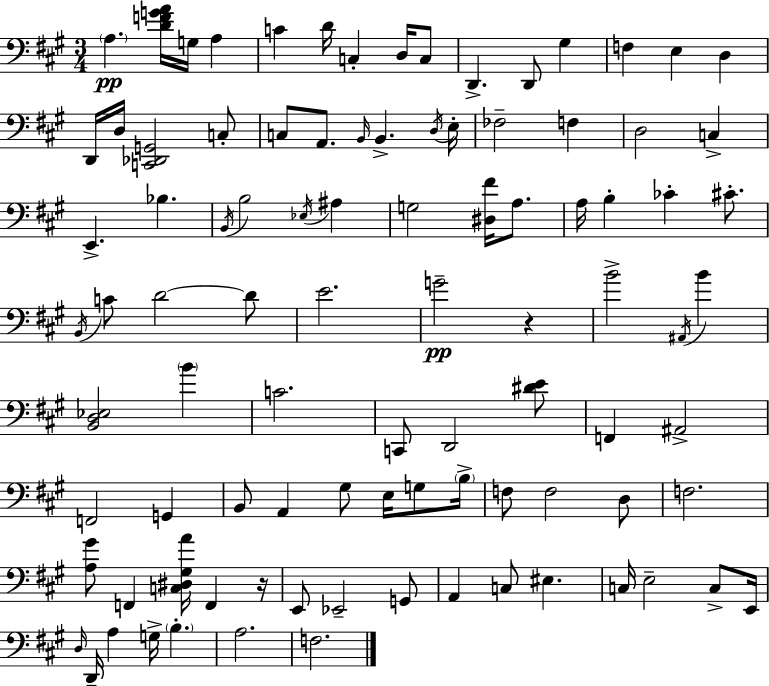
X:1
T:
M:3/4
L:1/8
K:A clef=bass
!pp!A,3 [D=F=GA]/2 =G,/2 A,2 | =C2 D/2 .=C,2 D,/2 =C, | !accent!D,,3 D,, G,2 | =F,2 E,2 D,2 |
D,,/2 D,/2 [=C,,_D,,=G,,]4 .=C, | =C, A,,3/2 {B,,/2} !accent!B,,3 {/D,/2} .E,/2 | !tenuto!_F,4 =F,2 | D,4 !accent!=C,2 |
!accent!E,,3 _B,3 | {/B,,/2} B,4 {/_E,/2} ^A,2 | =G,4 [^D,F]/2 A,3/2 | A,/2 .B,2 ._C2 .^C3/2 |
{/B,,/2} =C D4- D | E6 | !pp!!tenuto!=G4 z2 | !accent!B4 {/^A,,/2} B2 |
[B,,D,_E,]4 B2 | =C6 | =C,, D,,4 [^DE] | =F,,2 !accent!^A,,4 |
=F,,4 =G,,2 | B,, A,,2 G, E,/2 =G, !accent!B,/2 | =F, =F,4 D, | =F,6 |
[A,G] =F,,2 [=C,^D,G,A]/2 =F,,2 z/2 | E,, !tenuto!_E,,4 =G,, | A,,2 =C, ^E,3 | =C,/2 !tenuto!E,4 !accent!=C, E,,/2 |
{D,/2} !tenuto!D,,/2 A,2 !accent!=G,/2 .B,3 | A,6 | =F,6 |]